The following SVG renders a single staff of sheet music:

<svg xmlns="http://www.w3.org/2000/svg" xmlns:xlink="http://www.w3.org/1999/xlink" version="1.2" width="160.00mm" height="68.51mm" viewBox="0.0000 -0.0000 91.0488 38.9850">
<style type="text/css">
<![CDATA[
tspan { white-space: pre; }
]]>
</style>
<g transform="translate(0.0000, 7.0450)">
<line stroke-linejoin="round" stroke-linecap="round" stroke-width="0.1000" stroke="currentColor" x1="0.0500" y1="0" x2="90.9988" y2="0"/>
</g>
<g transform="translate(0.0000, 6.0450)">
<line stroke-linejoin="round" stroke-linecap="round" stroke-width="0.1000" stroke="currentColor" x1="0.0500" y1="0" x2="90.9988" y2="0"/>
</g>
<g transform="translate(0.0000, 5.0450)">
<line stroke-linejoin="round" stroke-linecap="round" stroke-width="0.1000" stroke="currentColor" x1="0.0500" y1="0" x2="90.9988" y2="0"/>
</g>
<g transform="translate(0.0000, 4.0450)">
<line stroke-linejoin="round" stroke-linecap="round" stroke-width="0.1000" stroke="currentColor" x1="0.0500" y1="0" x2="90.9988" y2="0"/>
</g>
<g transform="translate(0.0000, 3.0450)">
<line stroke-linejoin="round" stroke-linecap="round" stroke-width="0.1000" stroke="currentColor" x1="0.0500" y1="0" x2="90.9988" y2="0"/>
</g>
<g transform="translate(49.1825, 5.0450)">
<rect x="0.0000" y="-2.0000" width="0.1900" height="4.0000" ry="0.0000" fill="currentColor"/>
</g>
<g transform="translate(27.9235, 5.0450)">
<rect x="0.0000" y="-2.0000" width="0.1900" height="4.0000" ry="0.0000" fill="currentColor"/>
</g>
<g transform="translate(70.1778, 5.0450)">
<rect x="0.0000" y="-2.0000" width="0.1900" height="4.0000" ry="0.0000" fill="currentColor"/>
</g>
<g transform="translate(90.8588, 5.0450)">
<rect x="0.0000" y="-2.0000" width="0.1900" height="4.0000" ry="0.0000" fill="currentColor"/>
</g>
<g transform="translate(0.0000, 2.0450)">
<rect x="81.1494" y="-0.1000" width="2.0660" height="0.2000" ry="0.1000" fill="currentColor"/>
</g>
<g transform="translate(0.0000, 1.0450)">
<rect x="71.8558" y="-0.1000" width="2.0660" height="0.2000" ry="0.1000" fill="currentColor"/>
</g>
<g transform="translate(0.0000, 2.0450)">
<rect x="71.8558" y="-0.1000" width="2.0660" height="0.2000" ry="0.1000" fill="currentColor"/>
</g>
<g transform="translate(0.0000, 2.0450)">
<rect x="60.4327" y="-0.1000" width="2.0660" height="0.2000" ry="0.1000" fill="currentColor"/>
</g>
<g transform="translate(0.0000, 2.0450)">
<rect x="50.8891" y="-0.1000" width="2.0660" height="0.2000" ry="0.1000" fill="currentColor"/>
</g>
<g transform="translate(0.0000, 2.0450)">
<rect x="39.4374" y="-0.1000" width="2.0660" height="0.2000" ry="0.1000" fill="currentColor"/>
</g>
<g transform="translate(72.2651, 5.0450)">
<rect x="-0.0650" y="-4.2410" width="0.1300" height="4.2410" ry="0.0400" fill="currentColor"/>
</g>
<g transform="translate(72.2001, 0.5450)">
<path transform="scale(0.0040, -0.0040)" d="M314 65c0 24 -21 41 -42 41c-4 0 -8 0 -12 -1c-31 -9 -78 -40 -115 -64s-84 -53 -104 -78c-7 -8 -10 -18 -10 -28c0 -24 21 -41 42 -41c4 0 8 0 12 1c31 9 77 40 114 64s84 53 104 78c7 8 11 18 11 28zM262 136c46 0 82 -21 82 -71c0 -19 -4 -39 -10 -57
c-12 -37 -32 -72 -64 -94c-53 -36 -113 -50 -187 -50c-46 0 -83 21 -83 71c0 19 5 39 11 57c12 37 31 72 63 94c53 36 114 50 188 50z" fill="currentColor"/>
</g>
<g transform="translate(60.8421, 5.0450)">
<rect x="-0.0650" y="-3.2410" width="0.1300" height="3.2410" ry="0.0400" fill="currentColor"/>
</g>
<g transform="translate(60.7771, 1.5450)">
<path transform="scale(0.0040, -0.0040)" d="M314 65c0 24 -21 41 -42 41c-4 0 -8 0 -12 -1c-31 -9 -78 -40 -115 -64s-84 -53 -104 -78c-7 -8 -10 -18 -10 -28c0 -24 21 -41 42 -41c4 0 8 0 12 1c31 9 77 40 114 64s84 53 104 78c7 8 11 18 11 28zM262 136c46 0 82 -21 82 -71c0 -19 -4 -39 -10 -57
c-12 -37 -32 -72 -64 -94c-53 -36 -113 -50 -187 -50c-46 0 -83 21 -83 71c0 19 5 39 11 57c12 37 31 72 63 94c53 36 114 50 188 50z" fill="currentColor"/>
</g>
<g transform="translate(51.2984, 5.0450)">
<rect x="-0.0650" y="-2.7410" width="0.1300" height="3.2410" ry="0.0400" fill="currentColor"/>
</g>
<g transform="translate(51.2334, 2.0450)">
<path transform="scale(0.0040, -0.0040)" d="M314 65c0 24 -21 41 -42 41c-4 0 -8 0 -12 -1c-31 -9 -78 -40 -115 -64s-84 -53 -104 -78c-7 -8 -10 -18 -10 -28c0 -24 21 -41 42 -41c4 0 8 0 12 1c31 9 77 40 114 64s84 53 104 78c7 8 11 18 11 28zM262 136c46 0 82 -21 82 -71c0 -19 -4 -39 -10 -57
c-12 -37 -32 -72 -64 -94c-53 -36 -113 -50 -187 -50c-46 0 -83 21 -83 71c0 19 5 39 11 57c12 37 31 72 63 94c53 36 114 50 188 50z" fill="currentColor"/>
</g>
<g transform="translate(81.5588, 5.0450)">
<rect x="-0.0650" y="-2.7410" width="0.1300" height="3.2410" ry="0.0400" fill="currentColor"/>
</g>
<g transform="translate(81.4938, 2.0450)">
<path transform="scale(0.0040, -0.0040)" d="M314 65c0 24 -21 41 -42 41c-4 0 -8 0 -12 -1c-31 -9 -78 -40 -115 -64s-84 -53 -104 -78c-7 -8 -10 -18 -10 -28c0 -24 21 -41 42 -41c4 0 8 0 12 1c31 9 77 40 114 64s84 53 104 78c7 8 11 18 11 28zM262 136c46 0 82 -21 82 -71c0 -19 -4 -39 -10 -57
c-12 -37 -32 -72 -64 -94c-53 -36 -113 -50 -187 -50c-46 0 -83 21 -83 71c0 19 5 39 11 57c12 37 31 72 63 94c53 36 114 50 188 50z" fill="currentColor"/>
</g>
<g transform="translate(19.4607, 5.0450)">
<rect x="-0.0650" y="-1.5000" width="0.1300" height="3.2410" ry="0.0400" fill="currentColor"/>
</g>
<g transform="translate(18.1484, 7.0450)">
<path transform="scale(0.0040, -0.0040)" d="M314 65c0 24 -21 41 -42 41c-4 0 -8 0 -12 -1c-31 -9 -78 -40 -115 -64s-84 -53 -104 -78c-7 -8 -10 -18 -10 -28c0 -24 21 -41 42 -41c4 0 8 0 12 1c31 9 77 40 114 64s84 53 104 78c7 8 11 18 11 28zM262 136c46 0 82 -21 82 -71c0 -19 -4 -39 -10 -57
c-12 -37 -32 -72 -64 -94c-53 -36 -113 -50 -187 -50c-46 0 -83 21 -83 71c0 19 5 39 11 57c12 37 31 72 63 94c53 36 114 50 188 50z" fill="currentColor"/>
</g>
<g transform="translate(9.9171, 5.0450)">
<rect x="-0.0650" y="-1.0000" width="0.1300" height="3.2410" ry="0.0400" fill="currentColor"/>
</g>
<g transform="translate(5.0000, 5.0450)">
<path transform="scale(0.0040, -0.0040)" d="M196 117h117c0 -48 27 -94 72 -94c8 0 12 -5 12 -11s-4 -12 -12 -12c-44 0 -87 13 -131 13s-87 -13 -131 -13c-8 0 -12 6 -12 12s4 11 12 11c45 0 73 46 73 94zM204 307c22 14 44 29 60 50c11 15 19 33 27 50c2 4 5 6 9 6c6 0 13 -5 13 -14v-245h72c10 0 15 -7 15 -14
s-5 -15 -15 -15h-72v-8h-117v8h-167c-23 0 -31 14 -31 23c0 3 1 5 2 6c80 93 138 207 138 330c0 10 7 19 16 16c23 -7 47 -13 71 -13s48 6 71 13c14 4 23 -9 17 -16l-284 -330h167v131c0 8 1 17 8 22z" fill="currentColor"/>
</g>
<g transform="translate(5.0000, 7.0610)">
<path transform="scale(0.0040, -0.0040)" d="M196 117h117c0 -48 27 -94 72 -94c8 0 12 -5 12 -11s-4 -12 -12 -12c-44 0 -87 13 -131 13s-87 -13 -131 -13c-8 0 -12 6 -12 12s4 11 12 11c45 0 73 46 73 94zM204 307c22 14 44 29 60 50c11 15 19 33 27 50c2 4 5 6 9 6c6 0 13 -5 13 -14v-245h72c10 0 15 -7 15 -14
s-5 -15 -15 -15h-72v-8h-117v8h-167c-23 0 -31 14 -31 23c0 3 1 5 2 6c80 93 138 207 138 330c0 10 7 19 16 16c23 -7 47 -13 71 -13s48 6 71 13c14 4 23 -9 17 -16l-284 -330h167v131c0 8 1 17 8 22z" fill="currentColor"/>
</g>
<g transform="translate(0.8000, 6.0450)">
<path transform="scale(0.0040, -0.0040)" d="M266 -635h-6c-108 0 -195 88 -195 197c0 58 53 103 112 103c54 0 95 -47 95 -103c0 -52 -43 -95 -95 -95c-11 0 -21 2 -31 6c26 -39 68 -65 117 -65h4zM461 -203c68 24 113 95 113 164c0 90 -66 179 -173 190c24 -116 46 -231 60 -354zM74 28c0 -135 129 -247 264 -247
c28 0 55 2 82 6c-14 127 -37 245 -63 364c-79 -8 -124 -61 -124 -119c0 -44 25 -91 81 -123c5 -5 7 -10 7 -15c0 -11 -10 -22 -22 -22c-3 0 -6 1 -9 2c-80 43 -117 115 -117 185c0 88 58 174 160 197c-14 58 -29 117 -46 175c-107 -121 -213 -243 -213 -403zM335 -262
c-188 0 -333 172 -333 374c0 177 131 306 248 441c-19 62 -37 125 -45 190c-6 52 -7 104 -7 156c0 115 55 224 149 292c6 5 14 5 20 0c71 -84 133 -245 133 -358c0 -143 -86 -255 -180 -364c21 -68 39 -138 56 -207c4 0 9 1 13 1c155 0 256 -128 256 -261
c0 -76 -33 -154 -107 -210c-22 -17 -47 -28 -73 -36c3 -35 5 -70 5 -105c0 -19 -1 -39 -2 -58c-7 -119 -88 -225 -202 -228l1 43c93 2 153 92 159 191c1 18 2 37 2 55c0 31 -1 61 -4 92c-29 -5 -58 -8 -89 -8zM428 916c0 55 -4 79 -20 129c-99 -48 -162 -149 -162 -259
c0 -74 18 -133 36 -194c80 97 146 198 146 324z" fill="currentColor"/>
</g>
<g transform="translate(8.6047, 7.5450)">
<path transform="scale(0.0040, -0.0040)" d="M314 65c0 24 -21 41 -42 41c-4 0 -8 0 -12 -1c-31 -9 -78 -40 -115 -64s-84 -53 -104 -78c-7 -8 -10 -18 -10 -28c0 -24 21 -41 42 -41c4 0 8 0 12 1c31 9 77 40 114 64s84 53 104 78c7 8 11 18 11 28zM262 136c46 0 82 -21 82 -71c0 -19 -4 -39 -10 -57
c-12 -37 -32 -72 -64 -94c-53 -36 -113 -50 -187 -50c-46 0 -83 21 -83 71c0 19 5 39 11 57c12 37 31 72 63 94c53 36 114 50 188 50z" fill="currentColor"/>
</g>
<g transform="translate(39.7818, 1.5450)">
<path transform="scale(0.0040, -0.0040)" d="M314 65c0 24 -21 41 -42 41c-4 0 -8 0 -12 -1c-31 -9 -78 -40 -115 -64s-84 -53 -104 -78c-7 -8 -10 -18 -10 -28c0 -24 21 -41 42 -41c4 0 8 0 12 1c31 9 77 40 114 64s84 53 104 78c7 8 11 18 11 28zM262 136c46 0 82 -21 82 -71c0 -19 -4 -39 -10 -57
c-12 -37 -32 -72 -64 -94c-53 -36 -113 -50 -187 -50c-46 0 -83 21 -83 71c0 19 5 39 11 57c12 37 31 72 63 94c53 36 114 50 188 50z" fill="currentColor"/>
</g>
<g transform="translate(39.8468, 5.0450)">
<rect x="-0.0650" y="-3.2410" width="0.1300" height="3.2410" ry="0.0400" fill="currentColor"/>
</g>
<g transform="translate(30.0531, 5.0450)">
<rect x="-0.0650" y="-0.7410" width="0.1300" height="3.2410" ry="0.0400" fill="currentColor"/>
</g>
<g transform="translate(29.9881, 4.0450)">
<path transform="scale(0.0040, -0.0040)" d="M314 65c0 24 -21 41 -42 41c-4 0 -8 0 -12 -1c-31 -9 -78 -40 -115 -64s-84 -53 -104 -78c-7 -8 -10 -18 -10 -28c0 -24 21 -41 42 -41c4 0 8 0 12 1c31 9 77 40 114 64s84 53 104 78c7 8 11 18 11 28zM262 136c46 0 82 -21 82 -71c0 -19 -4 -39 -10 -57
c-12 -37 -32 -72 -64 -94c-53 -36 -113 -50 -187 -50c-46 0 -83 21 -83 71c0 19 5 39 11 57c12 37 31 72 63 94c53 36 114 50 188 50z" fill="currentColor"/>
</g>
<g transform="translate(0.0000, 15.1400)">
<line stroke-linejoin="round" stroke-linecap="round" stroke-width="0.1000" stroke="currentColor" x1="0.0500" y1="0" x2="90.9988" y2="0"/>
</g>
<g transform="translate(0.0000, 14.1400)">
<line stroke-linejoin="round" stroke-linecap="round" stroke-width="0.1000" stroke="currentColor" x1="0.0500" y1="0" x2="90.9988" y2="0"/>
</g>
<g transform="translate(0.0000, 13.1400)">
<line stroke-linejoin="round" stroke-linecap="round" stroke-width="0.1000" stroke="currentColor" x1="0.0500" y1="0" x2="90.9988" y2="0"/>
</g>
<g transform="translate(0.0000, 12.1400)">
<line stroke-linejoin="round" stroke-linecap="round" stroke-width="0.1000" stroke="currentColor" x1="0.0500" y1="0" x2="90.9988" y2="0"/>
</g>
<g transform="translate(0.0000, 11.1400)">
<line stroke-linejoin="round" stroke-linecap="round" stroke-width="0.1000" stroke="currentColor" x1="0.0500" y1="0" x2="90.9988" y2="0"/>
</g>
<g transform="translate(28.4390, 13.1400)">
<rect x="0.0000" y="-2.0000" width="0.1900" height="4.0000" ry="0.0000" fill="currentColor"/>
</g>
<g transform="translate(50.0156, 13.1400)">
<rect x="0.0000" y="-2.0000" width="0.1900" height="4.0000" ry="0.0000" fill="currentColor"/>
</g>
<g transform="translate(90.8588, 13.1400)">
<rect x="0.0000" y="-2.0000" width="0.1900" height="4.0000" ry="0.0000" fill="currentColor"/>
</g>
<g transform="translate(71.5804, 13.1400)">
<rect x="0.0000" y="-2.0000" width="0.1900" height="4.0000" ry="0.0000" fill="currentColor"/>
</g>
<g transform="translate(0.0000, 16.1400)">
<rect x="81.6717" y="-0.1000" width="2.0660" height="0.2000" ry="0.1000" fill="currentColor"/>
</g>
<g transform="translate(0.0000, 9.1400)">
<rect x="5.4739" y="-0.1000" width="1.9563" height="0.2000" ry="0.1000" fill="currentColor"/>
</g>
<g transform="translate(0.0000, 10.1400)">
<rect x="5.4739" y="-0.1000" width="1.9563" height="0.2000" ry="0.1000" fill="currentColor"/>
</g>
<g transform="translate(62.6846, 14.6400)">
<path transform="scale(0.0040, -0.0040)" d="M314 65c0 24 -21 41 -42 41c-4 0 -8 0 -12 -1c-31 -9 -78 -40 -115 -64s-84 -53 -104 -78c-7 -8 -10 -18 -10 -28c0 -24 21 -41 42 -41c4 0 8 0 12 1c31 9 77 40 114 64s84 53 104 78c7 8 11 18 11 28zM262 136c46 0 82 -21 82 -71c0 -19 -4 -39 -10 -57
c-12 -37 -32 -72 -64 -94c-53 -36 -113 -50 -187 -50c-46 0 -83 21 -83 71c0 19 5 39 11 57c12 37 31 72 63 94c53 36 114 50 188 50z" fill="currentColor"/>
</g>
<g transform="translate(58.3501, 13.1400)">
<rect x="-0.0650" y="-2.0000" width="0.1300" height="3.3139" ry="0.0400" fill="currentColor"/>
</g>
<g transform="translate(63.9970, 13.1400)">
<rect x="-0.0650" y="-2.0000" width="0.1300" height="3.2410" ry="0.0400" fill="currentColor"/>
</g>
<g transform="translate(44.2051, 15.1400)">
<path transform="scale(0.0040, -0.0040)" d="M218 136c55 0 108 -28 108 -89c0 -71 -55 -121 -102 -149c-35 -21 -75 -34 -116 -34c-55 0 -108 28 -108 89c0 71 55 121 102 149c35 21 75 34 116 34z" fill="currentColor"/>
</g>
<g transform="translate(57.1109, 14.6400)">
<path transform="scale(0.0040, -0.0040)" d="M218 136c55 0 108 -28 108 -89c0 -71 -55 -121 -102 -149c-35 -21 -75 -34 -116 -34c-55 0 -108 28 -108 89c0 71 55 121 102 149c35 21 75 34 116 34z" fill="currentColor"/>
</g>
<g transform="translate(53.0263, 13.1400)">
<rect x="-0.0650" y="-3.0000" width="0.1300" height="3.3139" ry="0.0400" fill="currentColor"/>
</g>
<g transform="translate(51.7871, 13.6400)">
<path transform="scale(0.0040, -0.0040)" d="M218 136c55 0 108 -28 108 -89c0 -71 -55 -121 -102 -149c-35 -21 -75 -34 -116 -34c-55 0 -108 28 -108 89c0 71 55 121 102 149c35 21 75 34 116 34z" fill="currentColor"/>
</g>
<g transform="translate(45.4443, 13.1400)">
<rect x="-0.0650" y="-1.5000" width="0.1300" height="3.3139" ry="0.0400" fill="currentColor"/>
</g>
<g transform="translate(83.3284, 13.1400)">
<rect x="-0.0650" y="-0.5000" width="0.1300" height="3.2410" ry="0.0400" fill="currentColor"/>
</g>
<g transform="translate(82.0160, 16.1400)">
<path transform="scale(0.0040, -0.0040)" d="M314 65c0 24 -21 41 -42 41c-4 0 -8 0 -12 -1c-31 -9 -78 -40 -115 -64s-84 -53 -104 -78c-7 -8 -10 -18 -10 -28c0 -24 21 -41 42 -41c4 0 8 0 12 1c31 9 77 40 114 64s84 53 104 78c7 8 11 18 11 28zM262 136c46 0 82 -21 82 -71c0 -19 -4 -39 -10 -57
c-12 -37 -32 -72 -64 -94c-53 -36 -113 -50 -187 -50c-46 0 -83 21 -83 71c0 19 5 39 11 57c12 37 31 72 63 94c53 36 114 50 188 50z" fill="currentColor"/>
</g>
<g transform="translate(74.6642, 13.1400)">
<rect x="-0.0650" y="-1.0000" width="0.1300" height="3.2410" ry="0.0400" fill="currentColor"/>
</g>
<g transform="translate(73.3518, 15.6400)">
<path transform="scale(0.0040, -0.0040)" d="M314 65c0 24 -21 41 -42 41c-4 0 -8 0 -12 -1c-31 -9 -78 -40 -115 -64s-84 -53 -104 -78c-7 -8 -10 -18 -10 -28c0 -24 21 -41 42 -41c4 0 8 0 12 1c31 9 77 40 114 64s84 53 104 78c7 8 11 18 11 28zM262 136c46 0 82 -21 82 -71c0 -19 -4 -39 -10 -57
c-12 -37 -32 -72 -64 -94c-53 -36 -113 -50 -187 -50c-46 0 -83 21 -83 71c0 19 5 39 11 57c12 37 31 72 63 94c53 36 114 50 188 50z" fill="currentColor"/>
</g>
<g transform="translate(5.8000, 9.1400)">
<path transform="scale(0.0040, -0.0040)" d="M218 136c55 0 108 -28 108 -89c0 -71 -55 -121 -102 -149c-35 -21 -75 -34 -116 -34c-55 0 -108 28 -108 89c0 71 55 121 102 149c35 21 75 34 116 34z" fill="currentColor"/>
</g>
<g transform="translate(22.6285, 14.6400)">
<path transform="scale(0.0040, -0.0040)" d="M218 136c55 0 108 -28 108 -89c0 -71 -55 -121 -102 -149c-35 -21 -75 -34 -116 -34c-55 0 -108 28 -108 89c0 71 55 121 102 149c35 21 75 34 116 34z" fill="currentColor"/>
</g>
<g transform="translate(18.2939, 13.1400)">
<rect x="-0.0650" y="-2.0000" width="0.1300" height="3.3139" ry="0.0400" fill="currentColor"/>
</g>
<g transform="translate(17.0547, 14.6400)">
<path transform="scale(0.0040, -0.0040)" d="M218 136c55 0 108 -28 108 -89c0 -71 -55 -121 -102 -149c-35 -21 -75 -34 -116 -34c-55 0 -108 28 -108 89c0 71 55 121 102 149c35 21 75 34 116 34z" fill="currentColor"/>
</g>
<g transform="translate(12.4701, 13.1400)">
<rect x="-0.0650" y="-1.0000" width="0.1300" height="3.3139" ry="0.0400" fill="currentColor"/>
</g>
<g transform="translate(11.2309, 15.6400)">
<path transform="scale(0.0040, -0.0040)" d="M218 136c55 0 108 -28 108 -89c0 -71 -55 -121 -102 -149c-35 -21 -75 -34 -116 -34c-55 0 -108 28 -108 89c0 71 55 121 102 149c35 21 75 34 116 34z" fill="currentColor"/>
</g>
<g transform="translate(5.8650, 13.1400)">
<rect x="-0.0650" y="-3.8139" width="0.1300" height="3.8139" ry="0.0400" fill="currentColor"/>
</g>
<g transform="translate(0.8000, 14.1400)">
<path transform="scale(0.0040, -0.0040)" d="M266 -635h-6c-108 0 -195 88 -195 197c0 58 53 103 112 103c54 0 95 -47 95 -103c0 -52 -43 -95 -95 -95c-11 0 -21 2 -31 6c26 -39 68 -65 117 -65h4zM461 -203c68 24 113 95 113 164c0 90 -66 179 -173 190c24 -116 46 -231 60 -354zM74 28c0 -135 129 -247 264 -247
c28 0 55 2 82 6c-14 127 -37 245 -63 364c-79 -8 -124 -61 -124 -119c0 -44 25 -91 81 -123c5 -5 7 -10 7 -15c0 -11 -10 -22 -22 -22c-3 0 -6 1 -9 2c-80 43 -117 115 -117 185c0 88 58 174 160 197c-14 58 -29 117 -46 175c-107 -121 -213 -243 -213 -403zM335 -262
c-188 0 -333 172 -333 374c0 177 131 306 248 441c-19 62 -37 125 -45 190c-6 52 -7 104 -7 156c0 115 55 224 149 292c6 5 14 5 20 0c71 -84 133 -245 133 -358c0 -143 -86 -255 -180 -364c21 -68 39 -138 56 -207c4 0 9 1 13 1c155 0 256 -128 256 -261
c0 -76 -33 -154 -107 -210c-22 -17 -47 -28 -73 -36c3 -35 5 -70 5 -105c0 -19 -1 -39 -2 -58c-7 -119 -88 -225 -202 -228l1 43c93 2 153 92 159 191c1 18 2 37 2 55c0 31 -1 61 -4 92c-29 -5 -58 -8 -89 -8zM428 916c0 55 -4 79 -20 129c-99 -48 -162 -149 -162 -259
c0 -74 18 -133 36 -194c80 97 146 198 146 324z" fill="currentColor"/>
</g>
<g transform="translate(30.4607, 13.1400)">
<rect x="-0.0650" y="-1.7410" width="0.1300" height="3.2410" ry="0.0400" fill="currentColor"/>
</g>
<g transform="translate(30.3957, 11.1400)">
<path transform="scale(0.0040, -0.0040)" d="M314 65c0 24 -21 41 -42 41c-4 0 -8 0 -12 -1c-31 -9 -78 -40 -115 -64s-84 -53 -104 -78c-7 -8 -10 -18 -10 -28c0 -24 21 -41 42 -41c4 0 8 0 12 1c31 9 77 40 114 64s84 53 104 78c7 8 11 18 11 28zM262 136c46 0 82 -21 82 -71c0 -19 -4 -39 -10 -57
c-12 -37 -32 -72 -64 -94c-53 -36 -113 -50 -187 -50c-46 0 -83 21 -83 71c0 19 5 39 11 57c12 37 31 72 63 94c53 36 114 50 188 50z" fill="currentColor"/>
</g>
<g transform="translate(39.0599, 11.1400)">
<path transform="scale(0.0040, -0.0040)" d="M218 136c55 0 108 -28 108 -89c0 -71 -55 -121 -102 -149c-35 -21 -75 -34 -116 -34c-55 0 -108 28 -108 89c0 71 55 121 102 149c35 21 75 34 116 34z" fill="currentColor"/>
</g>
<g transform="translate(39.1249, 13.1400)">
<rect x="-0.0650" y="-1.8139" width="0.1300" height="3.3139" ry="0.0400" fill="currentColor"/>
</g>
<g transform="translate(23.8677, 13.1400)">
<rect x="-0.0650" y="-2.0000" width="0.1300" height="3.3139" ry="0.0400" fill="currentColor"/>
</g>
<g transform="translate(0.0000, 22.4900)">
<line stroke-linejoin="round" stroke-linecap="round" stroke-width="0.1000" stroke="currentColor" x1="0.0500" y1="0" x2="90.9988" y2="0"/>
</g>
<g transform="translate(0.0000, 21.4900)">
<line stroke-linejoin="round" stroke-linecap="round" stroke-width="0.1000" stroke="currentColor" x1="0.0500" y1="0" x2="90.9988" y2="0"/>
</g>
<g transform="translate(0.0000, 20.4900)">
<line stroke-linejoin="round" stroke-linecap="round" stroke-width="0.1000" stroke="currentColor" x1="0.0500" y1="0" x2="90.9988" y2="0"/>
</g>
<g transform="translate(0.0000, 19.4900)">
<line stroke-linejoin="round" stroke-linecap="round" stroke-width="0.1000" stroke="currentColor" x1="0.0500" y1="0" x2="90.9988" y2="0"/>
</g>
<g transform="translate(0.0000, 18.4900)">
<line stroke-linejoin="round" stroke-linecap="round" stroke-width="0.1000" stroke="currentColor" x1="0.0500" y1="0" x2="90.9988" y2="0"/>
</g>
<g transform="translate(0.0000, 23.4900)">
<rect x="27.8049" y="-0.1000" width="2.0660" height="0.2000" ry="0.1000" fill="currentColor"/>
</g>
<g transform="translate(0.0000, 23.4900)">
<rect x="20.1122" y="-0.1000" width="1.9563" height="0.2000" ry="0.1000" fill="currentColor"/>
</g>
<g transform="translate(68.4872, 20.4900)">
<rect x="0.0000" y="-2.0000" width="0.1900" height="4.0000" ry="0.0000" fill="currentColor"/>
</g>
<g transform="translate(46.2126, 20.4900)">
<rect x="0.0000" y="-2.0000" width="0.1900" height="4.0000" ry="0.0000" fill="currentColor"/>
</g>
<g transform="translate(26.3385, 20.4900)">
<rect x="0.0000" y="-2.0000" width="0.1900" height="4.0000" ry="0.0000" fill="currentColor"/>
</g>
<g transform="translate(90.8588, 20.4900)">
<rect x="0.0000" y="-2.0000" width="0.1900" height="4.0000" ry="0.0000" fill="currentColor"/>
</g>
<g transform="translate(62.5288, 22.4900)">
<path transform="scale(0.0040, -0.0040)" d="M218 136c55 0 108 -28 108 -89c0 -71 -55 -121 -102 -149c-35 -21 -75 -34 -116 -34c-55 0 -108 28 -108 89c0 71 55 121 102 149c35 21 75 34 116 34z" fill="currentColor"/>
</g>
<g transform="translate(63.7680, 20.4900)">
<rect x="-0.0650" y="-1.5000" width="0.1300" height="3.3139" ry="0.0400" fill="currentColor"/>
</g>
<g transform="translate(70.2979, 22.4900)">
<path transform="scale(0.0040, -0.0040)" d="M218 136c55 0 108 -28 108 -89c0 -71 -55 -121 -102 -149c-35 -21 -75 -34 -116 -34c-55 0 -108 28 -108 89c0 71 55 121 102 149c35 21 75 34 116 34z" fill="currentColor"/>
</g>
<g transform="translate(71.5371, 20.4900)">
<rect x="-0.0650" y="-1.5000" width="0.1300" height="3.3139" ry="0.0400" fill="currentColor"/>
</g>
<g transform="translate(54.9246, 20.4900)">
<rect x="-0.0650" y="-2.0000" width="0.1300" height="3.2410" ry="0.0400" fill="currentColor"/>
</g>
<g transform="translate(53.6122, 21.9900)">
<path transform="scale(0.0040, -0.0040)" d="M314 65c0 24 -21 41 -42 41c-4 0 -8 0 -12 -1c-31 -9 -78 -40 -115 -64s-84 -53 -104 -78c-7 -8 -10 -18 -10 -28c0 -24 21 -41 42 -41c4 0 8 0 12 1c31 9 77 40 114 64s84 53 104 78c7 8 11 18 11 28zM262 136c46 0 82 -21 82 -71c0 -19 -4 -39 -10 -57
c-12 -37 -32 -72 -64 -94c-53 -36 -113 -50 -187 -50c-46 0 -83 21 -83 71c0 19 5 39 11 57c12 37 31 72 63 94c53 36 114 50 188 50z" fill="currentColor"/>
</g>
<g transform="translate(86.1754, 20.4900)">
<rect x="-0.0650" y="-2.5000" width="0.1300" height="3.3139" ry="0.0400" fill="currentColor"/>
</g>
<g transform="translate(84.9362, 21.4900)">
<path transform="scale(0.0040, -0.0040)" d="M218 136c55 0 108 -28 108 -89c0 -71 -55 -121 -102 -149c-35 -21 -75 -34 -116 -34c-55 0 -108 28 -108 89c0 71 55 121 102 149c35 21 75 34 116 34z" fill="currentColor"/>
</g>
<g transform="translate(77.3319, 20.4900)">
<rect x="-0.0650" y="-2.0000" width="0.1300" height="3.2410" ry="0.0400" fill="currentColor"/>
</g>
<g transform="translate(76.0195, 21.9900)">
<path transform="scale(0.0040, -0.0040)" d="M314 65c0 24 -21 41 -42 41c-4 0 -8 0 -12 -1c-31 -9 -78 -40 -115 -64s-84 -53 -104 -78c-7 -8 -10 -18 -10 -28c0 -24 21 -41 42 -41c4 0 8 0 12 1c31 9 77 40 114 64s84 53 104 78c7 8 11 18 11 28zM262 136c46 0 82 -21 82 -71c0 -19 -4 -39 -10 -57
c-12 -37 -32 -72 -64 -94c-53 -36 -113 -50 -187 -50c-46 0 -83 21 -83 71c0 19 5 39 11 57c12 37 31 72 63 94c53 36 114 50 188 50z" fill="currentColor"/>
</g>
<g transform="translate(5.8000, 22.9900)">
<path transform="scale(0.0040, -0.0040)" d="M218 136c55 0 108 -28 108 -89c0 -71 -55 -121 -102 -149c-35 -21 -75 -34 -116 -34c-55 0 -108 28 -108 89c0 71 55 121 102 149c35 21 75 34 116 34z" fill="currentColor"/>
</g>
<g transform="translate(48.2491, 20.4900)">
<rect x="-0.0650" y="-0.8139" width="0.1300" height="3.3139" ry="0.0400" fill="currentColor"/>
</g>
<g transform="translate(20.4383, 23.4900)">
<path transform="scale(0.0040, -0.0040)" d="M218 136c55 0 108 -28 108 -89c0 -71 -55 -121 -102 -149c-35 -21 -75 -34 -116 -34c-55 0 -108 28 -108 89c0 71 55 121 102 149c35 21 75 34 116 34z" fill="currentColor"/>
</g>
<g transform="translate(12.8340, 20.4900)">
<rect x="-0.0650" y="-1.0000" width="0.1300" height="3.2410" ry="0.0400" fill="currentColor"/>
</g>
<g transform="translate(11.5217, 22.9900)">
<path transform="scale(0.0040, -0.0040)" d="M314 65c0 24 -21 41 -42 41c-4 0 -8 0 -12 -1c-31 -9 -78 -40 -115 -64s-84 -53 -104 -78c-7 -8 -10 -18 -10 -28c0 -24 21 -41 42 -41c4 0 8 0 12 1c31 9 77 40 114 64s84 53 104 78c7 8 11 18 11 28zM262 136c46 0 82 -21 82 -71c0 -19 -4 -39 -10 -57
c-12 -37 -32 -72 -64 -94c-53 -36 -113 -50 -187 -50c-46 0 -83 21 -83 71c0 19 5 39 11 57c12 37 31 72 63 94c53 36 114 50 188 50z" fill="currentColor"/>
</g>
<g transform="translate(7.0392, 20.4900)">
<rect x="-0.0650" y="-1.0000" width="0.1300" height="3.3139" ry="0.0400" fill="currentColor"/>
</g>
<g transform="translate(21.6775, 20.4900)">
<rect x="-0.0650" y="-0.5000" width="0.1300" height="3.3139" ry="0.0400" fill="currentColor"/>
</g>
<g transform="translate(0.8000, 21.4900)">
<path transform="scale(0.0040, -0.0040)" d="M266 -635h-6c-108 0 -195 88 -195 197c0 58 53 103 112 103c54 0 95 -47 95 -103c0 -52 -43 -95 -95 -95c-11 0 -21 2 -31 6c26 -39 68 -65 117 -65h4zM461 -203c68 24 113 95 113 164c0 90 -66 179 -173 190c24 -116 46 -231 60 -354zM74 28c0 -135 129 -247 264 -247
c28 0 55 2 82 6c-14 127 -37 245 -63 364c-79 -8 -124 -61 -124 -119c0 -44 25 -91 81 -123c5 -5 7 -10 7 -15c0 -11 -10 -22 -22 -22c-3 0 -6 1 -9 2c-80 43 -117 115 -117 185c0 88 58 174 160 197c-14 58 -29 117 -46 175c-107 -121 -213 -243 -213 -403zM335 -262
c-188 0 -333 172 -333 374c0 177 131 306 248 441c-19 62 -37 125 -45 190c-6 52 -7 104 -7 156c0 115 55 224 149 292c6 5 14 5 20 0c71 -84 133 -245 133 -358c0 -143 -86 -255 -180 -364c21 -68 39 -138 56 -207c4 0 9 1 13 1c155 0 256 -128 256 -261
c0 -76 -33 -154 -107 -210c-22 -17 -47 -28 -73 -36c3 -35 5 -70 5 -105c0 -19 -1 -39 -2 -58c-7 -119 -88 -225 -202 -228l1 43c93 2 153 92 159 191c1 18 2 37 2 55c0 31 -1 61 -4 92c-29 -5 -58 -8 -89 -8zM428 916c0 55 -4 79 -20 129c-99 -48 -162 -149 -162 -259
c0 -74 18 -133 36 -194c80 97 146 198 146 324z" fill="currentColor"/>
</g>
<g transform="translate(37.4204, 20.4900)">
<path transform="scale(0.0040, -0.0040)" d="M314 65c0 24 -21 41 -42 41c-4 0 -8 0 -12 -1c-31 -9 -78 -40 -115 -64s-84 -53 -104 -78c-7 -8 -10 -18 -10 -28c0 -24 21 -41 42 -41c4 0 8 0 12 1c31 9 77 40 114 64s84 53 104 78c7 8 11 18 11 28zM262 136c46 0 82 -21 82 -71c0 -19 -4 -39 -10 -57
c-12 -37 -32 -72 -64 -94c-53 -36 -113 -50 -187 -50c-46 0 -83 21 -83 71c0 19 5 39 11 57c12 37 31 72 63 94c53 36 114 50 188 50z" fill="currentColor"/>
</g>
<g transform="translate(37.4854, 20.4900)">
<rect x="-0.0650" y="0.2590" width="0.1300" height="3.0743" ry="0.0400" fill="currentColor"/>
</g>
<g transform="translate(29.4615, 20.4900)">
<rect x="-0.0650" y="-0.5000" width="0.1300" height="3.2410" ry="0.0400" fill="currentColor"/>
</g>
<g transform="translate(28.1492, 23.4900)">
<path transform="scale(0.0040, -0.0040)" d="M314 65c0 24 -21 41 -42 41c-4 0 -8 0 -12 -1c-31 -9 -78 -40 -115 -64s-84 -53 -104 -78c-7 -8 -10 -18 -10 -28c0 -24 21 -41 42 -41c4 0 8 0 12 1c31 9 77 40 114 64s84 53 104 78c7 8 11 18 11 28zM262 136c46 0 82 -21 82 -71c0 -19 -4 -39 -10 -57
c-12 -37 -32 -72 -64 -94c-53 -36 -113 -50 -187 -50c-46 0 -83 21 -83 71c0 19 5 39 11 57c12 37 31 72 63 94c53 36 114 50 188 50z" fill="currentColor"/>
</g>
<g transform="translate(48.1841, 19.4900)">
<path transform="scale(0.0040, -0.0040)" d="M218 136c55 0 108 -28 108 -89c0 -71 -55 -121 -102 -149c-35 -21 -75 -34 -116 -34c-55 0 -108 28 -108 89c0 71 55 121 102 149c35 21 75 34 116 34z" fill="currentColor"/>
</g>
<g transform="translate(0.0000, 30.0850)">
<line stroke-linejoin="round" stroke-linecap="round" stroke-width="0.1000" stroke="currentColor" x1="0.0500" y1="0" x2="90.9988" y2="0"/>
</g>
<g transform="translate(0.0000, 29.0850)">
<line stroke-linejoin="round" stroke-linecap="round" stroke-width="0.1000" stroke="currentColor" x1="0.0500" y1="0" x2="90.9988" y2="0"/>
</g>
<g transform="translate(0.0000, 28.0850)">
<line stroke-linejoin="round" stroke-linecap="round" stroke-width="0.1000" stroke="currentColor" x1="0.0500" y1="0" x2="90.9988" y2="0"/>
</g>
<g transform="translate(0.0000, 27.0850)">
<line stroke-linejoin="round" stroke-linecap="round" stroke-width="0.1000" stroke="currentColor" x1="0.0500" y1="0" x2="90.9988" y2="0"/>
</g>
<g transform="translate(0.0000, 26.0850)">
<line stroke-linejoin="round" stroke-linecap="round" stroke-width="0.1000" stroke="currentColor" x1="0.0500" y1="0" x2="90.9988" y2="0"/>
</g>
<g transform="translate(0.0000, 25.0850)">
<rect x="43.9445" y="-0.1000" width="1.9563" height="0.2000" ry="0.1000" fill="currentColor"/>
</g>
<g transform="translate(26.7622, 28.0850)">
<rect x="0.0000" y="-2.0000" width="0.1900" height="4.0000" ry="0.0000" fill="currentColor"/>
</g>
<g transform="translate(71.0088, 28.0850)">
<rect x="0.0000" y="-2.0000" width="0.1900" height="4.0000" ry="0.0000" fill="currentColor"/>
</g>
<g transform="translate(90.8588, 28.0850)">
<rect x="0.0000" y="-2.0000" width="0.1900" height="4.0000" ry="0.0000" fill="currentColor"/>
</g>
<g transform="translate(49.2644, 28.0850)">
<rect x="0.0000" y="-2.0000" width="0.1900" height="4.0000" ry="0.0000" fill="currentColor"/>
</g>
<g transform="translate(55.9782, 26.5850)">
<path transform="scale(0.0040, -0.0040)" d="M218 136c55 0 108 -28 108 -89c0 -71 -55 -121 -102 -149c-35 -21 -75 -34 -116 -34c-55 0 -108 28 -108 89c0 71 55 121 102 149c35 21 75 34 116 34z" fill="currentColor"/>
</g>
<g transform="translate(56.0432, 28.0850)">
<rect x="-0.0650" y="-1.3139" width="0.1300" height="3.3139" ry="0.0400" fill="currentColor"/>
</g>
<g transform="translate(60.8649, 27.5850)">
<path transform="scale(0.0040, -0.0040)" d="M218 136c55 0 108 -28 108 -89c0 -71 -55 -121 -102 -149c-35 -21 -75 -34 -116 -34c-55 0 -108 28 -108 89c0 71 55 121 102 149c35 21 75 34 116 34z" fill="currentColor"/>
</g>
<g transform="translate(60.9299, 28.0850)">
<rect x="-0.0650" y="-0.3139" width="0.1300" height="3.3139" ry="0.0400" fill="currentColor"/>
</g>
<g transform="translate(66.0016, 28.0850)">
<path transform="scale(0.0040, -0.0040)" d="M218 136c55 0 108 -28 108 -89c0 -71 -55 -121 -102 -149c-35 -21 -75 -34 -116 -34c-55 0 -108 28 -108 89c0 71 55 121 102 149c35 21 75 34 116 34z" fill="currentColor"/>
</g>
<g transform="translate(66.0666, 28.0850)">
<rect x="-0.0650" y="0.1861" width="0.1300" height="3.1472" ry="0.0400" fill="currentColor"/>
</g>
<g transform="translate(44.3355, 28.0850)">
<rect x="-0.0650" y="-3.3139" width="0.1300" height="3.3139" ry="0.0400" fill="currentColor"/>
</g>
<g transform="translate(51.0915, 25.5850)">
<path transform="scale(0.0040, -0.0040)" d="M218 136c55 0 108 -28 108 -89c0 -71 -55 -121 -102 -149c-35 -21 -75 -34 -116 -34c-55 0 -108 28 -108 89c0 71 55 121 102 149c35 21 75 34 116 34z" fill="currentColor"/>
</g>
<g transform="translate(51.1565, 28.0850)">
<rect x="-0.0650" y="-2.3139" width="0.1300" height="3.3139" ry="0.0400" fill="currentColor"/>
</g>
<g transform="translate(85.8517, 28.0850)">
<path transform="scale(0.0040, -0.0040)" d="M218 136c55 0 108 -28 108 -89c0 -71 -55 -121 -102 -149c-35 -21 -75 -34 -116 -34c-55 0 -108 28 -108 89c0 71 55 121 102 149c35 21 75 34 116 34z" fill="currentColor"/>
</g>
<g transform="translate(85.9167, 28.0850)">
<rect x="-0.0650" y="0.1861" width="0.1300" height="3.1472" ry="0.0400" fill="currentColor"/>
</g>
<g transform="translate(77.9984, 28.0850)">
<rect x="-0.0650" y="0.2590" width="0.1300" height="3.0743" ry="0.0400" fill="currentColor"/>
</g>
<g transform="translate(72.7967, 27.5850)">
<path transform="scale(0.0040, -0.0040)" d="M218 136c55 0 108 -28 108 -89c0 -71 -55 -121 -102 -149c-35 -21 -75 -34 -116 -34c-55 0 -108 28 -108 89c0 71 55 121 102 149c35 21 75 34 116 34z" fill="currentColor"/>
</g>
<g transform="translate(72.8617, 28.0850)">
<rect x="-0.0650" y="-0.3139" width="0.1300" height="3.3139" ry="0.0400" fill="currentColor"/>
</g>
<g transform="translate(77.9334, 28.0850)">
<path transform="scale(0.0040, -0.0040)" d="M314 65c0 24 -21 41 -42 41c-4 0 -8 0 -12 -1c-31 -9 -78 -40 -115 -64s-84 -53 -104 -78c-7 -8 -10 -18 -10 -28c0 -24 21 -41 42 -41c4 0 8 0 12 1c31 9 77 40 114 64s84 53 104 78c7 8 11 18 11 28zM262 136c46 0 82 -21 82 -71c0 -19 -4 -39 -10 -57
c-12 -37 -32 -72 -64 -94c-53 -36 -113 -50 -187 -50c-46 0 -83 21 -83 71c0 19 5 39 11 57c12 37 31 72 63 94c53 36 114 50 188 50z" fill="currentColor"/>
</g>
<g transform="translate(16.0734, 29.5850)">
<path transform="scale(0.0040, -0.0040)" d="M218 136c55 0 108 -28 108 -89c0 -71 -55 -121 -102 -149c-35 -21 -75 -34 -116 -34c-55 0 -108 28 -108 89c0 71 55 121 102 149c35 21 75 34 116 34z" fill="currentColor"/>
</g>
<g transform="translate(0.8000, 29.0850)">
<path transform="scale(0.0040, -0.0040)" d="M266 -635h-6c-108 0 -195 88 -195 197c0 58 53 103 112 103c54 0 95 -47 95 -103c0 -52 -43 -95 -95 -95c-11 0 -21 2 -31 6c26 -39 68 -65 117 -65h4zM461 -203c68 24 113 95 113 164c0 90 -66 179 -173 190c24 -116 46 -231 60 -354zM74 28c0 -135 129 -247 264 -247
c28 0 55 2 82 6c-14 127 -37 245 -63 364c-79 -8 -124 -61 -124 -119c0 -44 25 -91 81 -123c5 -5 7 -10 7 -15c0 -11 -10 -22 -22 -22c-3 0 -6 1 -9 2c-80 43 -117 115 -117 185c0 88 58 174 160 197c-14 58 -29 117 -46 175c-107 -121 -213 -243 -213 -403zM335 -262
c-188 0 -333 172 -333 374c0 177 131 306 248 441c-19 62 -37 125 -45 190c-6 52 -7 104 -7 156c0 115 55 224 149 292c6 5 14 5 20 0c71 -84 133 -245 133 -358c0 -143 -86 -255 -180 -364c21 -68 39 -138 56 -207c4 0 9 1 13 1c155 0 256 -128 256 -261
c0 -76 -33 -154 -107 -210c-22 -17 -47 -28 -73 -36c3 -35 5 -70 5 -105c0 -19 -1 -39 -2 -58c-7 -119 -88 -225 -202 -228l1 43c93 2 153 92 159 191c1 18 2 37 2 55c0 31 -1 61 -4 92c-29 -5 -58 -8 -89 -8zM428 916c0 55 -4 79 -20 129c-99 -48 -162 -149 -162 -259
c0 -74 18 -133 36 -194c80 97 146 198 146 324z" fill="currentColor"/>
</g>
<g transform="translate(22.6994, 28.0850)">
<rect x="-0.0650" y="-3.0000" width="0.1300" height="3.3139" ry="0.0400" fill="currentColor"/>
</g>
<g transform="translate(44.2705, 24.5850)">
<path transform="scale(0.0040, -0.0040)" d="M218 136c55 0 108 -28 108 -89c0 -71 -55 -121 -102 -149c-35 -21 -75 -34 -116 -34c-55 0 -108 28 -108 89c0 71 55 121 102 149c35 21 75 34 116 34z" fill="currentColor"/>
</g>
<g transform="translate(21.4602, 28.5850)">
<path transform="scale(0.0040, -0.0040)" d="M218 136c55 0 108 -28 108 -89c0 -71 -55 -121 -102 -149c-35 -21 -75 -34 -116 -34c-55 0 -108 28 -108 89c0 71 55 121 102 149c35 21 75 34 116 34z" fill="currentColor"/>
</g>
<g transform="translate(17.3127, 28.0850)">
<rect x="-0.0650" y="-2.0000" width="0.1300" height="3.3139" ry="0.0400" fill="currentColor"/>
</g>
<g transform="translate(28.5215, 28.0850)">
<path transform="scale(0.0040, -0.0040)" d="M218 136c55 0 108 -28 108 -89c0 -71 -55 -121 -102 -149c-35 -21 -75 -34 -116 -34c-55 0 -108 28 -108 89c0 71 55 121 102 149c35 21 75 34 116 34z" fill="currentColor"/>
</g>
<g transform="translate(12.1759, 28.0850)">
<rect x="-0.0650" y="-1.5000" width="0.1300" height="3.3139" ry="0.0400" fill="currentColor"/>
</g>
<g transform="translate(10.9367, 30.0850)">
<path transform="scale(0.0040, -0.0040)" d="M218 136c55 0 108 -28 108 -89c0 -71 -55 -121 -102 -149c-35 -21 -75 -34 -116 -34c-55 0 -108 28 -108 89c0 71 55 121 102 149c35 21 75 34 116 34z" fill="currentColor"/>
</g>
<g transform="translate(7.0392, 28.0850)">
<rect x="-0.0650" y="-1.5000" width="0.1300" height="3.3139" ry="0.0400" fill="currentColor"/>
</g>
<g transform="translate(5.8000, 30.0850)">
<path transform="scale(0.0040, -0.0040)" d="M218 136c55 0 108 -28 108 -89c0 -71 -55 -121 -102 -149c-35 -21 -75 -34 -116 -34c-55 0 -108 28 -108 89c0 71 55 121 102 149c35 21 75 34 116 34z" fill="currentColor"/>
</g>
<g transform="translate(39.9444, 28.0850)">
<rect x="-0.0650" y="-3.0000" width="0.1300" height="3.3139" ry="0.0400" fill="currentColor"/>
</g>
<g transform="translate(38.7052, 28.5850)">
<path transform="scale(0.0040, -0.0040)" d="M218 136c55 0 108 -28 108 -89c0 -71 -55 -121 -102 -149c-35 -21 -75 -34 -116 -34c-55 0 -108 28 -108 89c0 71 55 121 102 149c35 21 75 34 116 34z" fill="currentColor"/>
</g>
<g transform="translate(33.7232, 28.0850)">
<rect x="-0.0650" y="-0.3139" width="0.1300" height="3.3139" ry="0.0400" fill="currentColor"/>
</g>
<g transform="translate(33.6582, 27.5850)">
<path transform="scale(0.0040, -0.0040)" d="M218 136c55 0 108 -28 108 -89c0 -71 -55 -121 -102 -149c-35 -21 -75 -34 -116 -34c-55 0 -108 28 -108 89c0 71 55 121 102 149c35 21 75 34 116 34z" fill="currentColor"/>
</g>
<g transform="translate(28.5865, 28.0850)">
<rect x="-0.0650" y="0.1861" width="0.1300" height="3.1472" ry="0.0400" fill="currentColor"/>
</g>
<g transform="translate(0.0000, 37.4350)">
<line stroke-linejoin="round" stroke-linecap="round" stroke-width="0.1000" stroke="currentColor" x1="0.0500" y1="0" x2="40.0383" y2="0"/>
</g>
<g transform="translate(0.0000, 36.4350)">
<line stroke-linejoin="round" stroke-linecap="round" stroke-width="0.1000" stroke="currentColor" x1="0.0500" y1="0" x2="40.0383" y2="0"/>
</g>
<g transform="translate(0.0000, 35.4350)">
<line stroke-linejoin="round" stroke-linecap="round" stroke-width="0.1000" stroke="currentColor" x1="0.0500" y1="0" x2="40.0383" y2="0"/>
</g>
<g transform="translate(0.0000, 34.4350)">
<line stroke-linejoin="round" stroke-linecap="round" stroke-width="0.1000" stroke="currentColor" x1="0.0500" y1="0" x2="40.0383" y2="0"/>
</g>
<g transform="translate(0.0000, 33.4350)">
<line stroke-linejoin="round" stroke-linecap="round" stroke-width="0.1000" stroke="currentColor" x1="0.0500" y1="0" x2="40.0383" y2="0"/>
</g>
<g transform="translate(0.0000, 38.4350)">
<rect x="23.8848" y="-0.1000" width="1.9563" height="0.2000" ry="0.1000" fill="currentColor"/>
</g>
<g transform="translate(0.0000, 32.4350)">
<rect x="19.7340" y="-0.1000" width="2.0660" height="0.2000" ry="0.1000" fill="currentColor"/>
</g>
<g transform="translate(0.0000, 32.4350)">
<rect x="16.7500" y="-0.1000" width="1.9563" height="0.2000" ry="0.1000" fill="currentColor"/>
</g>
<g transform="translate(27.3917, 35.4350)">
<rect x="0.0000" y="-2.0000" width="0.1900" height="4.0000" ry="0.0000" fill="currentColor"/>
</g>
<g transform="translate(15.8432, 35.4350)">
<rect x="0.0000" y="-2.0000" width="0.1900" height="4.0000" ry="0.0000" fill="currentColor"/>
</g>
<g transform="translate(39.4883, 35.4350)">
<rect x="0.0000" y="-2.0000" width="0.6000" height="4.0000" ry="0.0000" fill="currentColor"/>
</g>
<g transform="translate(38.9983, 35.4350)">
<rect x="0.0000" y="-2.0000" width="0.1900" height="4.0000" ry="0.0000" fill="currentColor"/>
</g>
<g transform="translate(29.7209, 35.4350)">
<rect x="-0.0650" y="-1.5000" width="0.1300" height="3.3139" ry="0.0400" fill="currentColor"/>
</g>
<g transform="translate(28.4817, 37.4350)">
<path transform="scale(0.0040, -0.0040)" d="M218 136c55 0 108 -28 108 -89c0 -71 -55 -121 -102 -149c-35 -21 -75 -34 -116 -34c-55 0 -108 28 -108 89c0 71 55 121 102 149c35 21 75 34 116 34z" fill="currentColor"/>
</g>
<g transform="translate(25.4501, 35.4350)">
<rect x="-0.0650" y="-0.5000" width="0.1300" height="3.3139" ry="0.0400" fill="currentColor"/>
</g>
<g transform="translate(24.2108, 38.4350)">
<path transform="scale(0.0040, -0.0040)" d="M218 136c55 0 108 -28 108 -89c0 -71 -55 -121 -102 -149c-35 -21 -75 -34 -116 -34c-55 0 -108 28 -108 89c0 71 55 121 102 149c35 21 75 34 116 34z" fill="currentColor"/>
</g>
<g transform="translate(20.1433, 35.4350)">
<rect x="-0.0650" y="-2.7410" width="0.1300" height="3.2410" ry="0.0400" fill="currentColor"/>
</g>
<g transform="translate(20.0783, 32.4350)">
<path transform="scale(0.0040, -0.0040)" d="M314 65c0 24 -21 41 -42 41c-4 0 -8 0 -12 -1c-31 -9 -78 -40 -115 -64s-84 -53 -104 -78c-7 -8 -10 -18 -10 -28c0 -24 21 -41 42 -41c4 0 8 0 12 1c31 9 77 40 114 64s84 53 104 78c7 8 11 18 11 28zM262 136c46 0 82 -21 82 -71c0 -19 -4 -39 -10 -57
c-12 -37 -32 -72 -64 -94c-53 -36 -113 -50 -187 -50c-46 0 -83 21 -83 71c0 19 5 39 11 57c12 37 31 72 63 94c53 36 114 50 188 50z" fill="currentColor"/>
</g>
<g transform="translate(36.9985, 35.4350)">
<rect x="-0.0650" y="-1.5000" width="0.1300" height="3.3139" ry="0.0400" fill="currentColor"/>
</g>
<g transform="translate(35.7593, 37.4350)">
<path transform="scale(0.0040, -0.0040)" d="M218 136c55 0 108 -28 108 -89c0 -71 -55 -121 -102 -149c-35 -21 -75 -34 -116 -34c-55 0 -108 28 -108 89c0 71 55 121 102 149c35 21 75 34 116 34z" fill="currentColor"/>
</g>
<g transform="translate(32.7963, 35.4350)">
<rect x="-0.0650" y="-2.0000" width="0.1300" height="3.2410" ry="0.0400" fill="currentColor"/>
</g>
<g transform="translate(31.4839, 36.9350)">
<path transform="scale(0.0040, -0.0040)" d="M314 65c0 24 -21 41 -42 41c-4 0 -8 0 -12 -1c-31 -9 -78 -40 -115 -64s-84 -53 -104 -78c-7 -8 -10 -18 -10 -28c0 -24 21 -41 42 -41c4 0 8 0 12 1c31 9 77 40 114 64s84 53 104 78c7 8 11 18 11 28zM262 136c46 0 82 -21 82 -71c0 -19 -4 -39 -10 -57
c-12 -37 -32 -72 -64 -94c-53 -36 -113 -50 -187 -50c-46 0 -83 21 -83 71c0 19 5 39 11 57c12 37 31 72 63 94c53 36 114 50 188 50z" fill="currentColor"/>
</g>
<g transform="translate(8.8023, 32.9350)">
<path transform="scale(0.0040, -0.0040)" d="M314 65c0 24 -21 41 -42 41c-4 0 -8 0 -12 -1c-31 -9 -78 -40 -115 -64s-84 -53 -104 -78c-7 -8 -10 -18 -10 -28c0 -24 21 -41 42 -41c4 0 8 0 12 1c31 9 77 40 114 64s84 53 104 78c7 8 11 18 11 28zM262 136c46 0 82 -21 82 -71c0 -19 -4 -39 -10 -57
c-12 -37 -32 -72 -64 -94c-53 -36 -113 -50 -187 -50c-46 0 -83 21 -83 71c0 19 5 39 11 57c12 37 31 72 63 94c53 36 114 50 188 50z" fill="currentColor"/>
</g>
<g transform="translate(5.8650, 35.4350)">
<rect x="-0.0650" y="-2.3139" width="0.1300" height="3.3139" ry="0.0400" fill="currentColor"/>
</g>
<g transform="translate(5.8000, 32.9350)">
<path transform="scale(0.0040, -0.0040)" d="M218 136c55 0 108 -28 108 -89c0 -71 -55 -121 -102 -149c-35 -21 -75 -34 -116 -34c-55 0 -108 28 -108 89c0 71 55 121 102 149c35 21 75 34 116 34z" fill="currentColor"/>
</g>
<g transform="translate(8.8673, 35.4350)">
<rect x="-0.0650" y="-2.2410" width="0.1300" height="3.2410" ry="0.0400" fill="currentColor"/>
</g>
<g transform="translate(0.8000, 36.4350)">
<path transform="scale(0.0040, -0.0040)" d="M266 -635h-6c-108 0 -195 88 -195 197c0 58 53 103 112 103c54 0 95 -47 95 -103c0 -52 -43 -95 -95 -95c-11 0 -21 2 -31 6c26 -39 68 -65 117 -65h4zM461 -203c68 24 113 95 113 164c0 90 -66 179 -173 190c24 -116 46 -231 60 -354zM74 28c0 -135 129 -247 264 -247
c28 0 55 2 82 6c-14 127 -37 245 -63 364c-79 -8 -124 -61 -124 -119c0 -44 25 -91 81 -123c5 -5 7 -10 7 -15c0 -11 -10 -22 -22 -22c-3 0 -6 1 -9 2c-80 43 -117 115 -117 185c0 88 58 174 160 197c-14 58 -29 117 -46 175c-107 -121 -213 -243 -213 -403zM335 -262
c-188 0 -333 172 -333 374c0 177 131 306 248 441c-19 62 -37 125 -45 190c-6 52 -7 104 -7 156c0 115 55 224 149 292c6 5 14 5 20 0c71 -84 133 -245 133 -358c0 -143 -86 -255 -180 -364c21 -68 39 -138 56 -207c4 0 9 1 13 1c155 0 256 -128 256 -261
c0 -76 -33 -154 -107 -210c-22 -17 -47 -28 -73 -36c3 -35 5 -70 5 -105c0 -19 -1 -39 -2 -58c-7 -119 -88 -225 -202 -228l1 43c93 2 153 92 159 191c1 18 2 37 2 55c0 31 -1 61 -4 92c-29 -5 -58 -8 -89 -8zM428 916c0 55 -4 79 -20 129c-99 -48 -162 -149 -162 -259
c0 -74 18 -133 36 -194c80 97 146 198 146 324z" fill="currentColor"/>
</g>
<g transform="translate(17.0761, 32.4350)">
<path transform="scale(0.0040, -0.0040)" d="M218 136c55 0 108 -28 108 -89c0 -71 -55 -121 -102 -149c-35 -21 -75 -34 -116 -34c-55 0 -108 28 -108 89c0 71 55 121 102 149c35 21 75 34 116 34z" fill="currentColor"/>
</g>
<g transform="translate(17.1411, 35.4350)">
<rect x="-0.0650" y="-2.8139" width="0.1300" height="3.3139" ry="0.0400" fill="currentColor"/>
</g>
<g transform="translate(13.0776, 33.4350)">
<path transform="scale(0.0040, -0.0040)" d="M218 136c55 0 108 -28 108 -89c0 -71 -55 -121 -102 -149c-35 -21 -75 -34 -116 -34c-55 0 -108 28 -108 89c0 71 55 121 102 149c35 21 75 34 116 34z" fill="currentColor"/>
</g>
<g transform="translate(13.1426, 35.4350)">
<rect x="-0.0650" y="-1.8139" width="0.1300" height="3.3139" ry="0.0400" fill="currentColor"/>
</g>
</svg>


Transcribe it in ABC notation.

X:1
T:
M:4/4
L:1/8
K:C
D4 E4 | d4 b4 | a4 b4 | d'4 a4 |
c'2 D2 F2 F2 | f4 f2 E2 | A2 F2 F4 | D4 C4 |
D2 D4 C2 | C4 B4 | d2 F4 E2 | E2 F4 G2 |
E2 E2 F2 A2 | B2 c2 A2 b2 | g2 e2 c2 B2 | c2 B4 B2 |
g2 g4 f2 | a2 a4 C2 | E2 F4 E2 |]